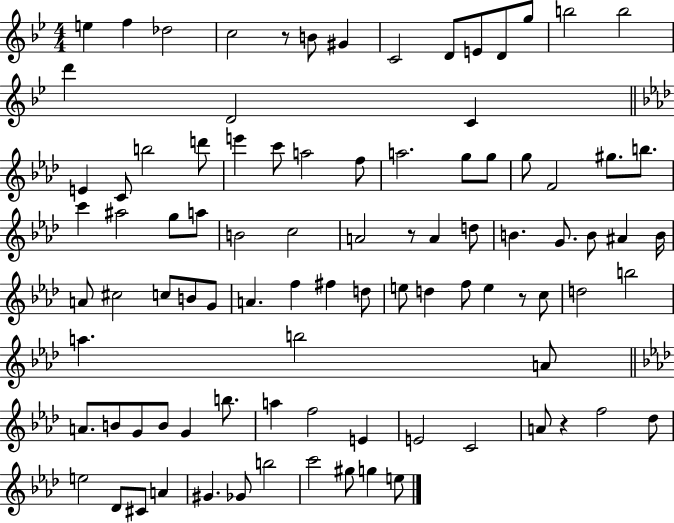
{
  \clef treble
  \numericTimeSignature
  \time 4/4
  \key bes \major
  e''4 f''4 des''2 | c''2 r8 b'8 gis'4 | c'2 d'8 e'8 d'8 g''8 | b''2 b''2 | \break d'''4 d'2 c'4 | \bar "||" \break \key aes \major e'4 c'8 b''2 d'''8 | e'''4 c'''8 a''2 f''8 | a''2. g''8 g''8 | g''8 f'2 gis''8. b''8. | \break c'''4 ais''2 g''8 a''8 | b'2 c''2 | a'2 r8 a'4 d''8 | b'4. g'8. b'8 ais'4 b'16 | \break a'8 cis''2 c''8 b'8 g'8 | a'4. f''4 fis''4 d''8 | e''8 d''4 f''8 e''4 r8 c''8 | d''2 b''2 | \break a''4. b''2 a'8 | \bar "||" \break \key f \minor a'8. b'8 g'8 b'8 g'4 b''8. | a''4 f''2 e'4 | e'2 c'2 | a'8 r4 f''2 des''8 | \break e''2 des'8 cis'8 a'4 | gis'4. ges'8 b''2 | c'''2 gis''8 g''4 e''8 | \bar "|."
}